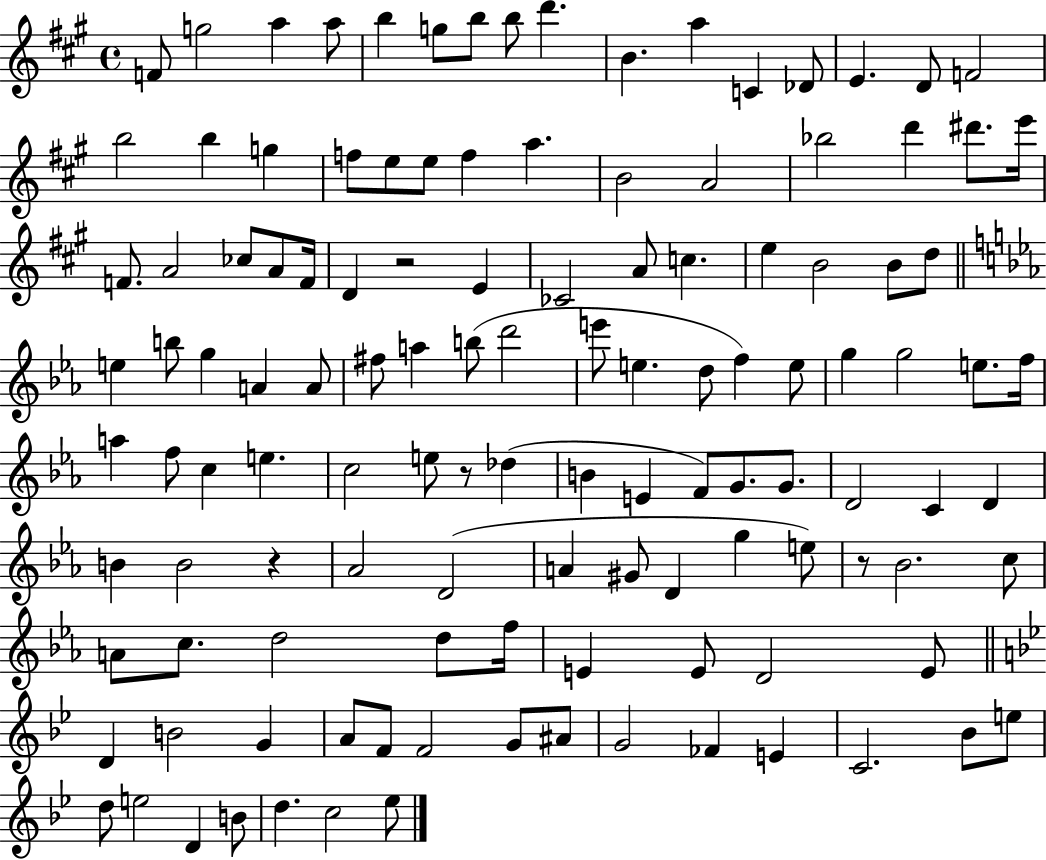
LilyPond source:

{
  \clef treble
  \time 4/4
  \defaultTimeSignature
  \key a \major
  f'8 g''2 a''4 a''8 | b''4 g''8 b''8 b''8 d'''4. | b'4. a''4 c'4 des'8 | e'4. d'8 f'2 | \break b''2 b''4 g''4 | f''8 e''8 e''8 f''4 a''4. | b'2 a'2 | bes''2 d'''4 dis'''8. e'''16 | \break f'8. a'2 ces''8 a'8 f'16 | d'4 r2 e'4 | ces'2 a'8 c''4. | e''4 b'2 b'8 d''8 | \break \bar "||" \break \key ees \major e''4 b''8 g''4 a'4 a'8 | fis''8 a''4 b''8( d'''2 | e'''8 e''4. d''8 f''4) e''8 | g''4 g''2 e''8. f''16 | \break a''4 f''8 c''4 e''4. | c''2 e''8 r8 des''4( | b'4 e'4 f'8) g'8. g'8. | d'2 c'4 d'4 | \break b'4 b'2 r4 | aes'2 d'2( | a'4 gis'8 d'4 g''4 e''8) | r8 bes'2. c''8 | \break a'8 c''8. d''2 d''8 f''16 | e'4 e'8 d'2 e'8 | \bar "||" \break \key bes \major d'4 b'2 g'4 | a'8 f'8 f'2 g'8 ais'8 | g'2 fes'4 e'4 | c'2. bes'8 e''8 | \break d''8 e''2 d'4 b'8 | d''4. c''2 ees''8 | \bar "|."
}